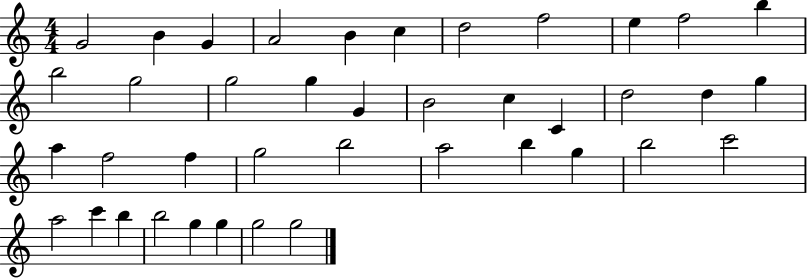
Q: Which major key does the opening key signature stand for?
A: C major